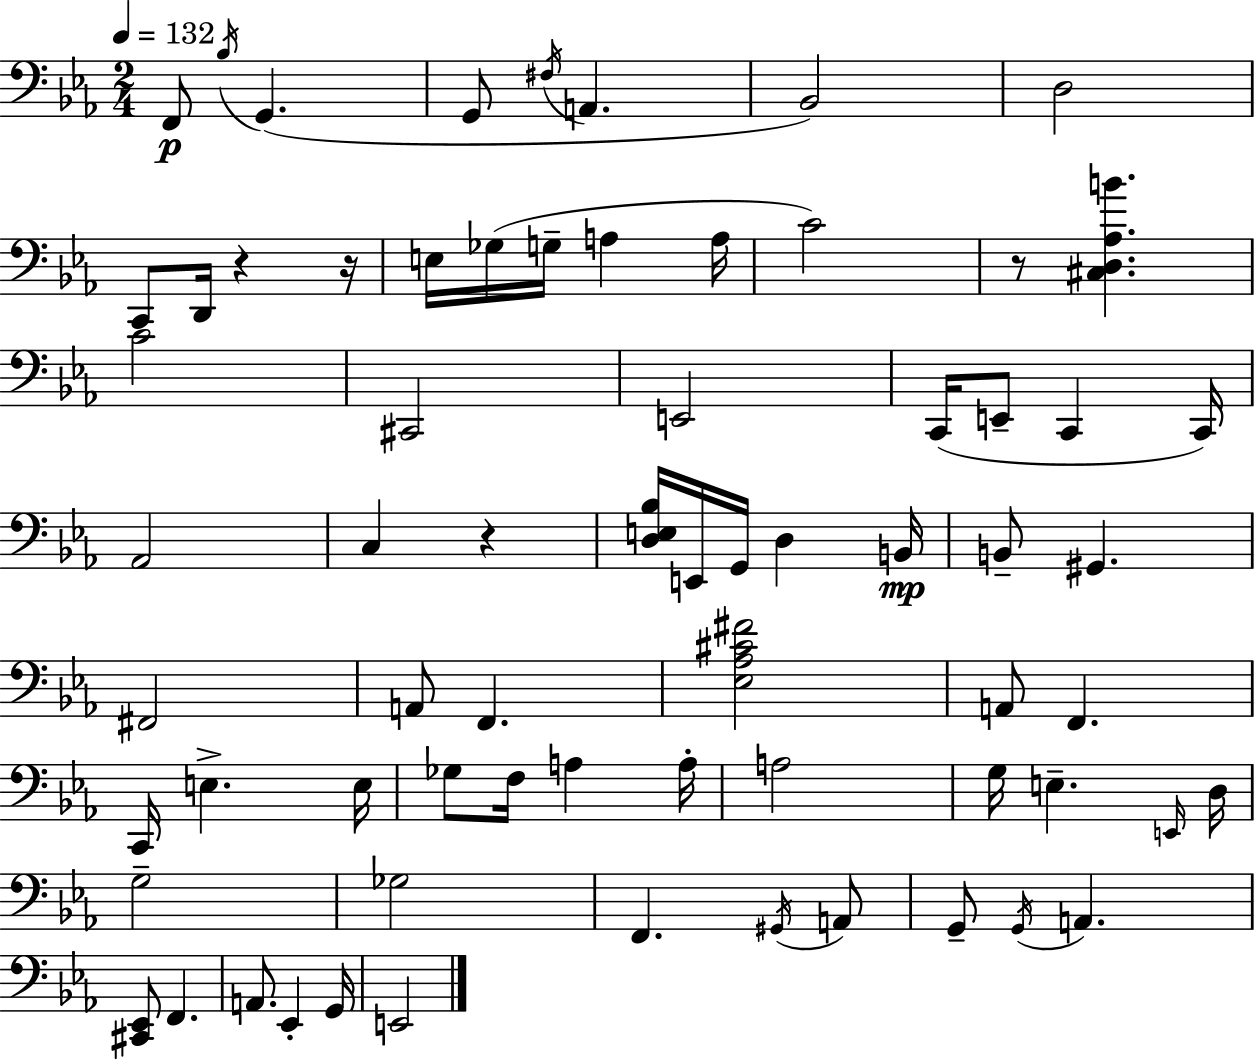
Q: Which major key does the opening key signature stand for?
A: Eb major